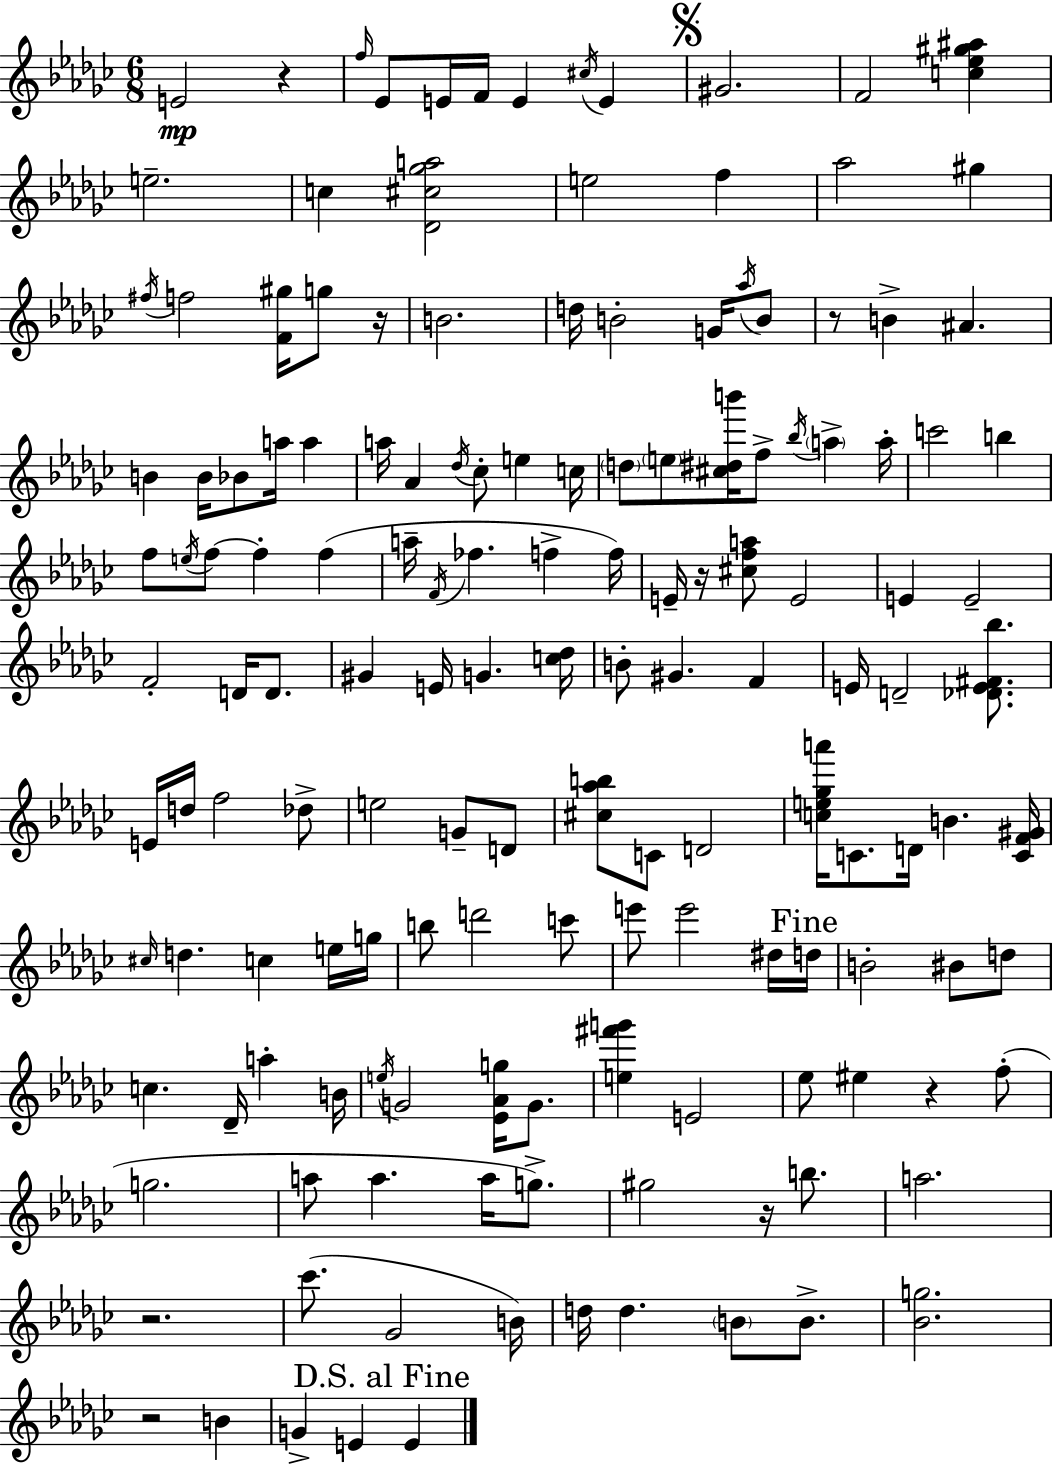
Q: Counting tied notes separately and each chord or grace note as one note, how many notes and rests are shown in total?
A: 149